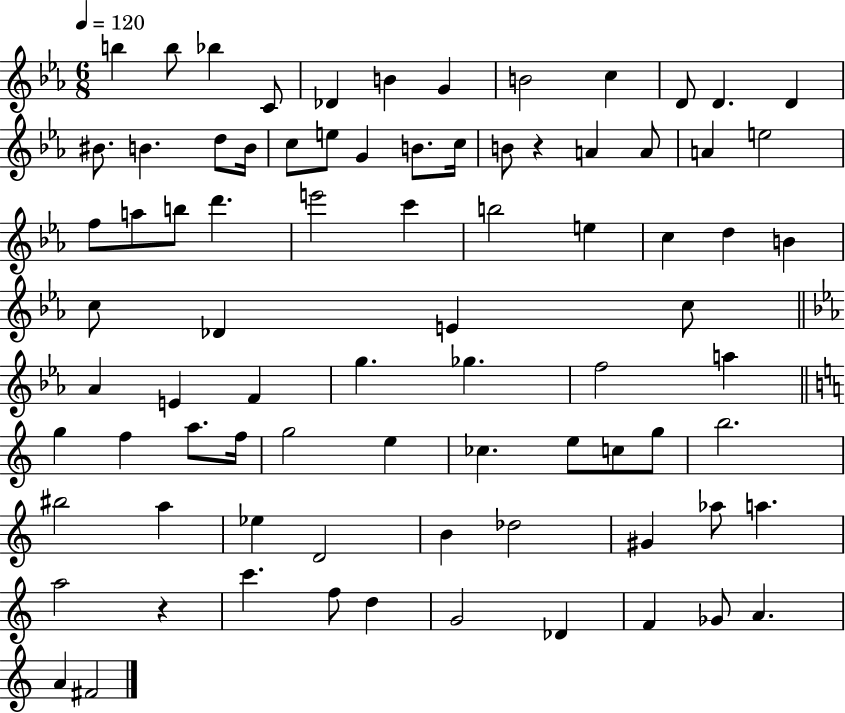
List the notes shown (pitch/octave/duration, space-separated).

B5/q B5/e Bb5/q C4/e Db4/q B4/q G4/q B4/h C5/q D4/e D4/q. D4/q B#4/e. B4/q. D5/e B4/s C5/e E5/e G4/q B4/e. C5/s B4/e R/q A4/q A4/e A4/q E5/h F5/e A5/e B5/e D6/q. E6/h C6/q B5/h E5/q C5/q D5/q B4/q C5/e Db4/q E4/q C5/e Ab4/q E4/q F4/q G5/q. Gb5/q. F5/h A5/q G5/q F5/q A5/e. F5/s G5/h E5/q Cb5/q. E5/e C5/e G5/e B5/h. B#5/h A5/q Eb5/q D4/h B4/q Db5/h G#4/q Ab5/e A5/q. A5/h R/q C6/q. F5/e D5/q G4/h Db4/q F4/q Gb4/e A4/q. A4/q F#4/h